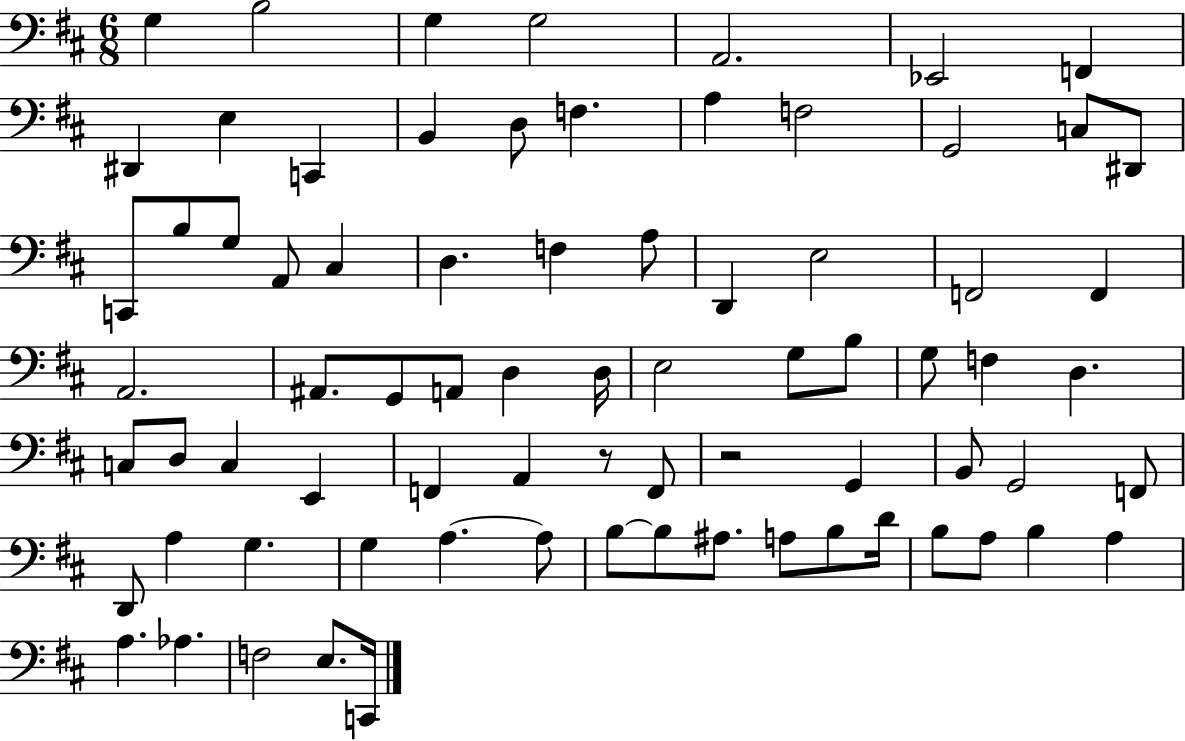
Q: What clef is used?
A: bass